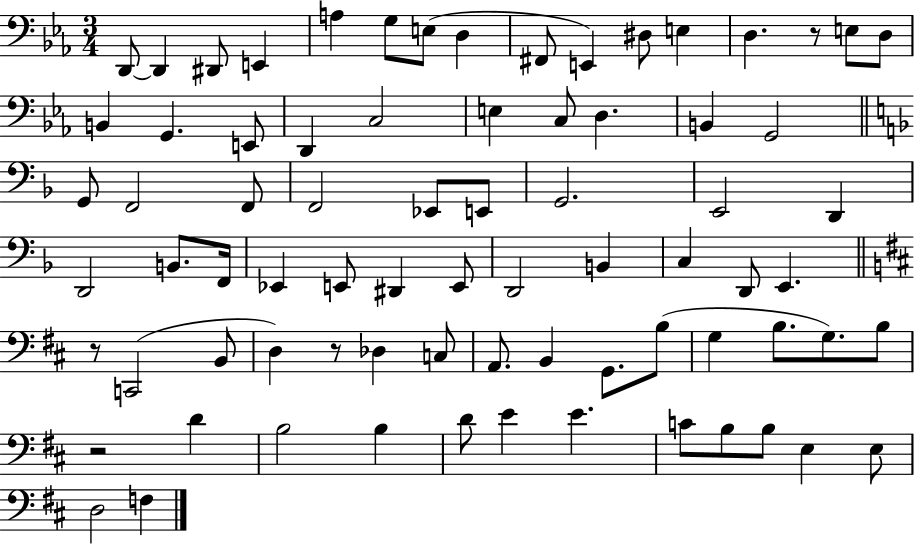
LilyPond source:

{
  \clef bass
  \numericTimeSignature
  \time 3/4
  \key ees \major
  d,8~ d,4 dis,8 e,4 | a4 g8 e8( d4 | fis,8 e,4) dis8 e4 | d4. r8 e8 d8 | \break b,4 g,4. e,8 | d,4 c2 | e4 c8 d4. | b,4 g,2 | \break \bar "||" \break \key f \major g,8 f,2 f,8 | f,2 ees,8 e,8 | g,2. | e,2 d,4 | \break d,2 b,8. f,16 | ees,4 e,8 dis,4 e,8 | d,2 b,4 | c4 d,8 e,4. | \break \bar "||" \break \key b \minor r8 c,2( b,8 | d4) r8 des4 c8 | a,8. b,4 g,8. b8( | g4 b8. g8.) b8 | \break r2 d'4 | b2 b4 | d'8 e'4 e'4. | c'8 b8 b8 e4 e8 | \break d2 f4 | \bar "|."
}